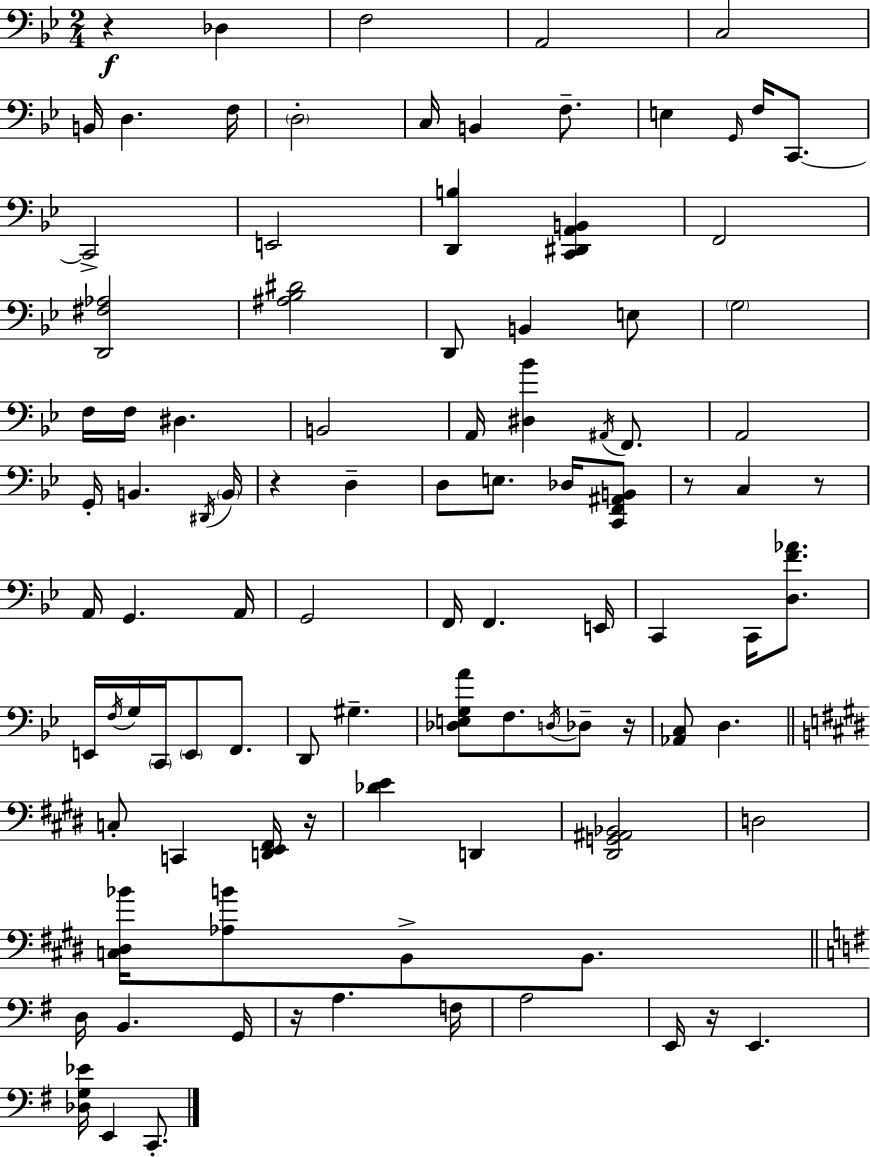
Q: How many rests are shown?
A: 8